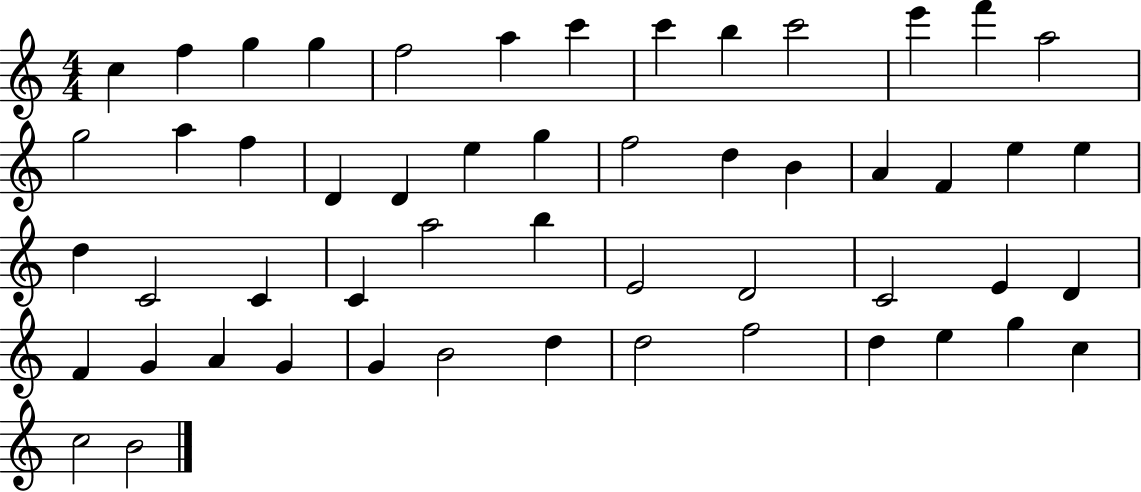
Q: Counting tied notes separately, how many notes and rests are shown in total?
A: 53